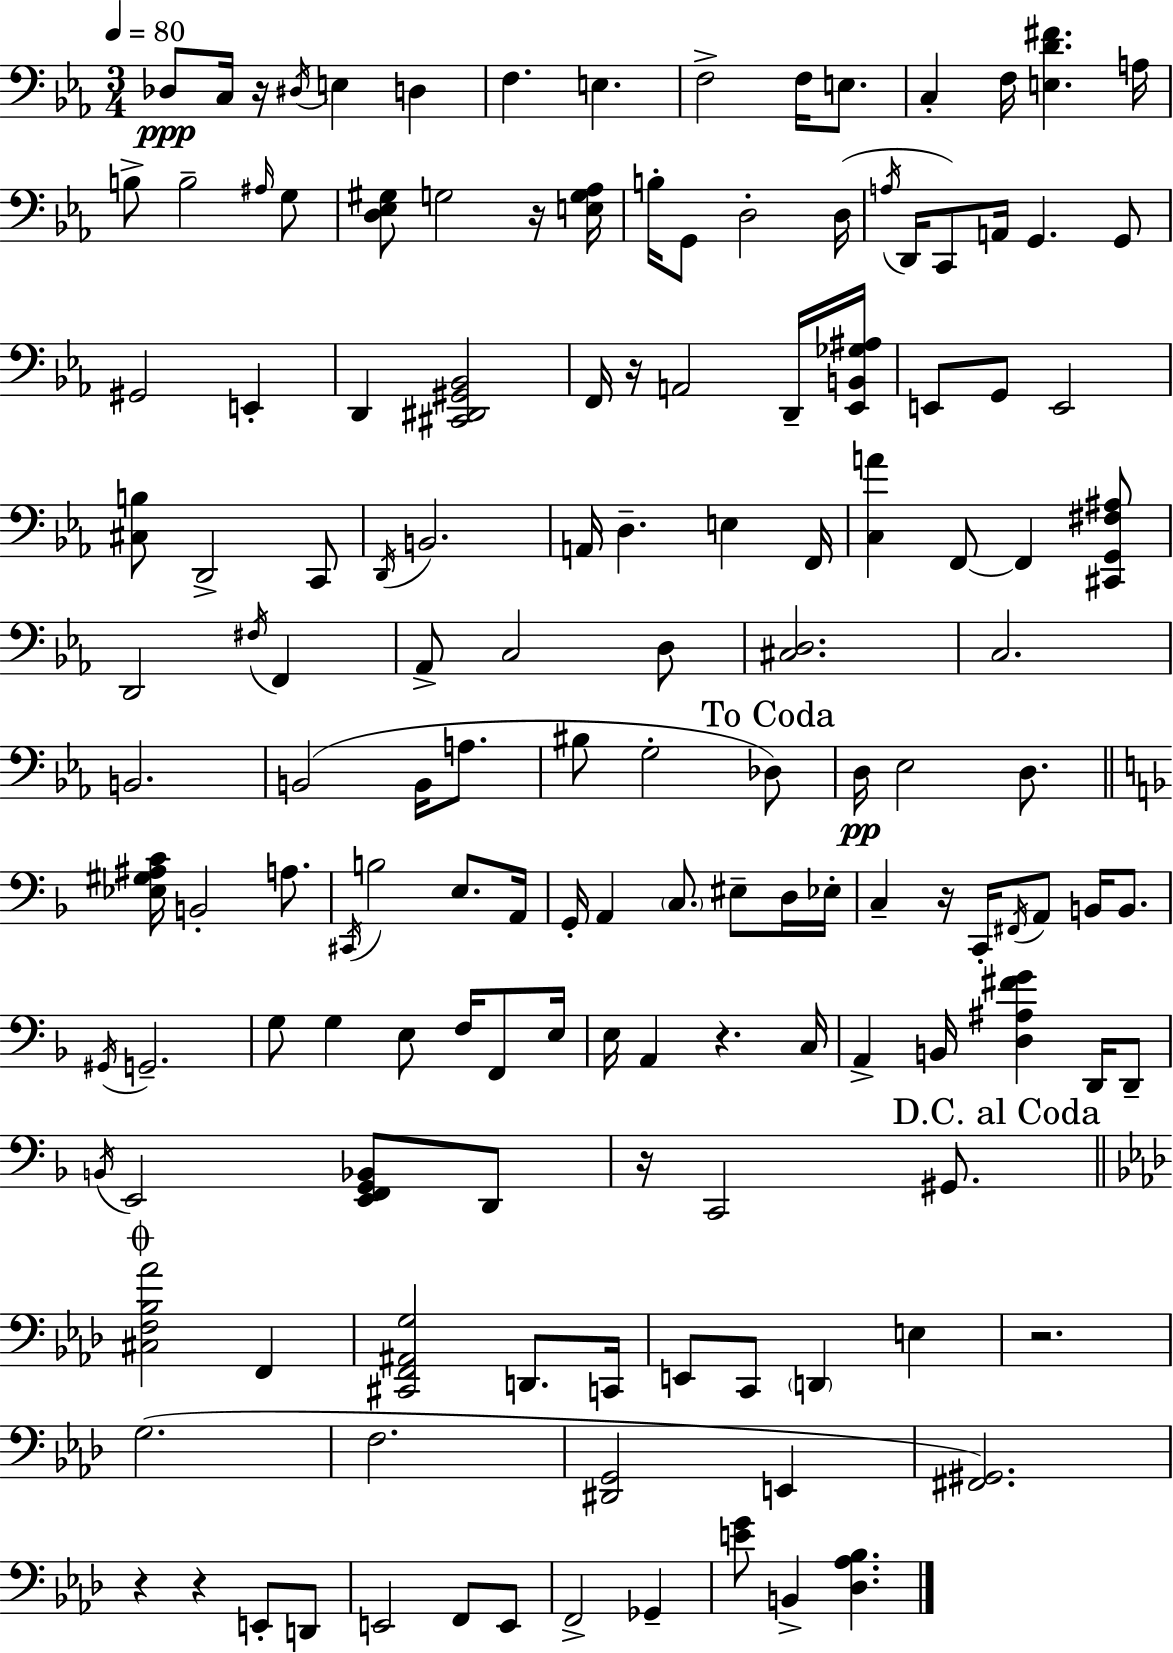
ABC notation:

X:1
T:
M:3/4
L:1/8
Q:1/4=80
K:Eb clef=bass
!ppp!_D, C,/2 z/2 {/^D,/2} =E,2 =D,2 | F,3 =E,3 | !accent!F,4 F,/2 =E,3/2 | .C,2 F,/2 [=E,D^F]3 =A,/2 |
!accent!=B, !tenuto!=B,4 {^A,/2} G, | [D,E,^G,] =G,4 z/2 [=E,=G,A,]/2 | .=B,/2 G,, .D,4 (D,/2 | {/=A,/2} D,,/2 C,,) =A,,/2 G,,3 G,, |
^G,,4 .=E,,2 | D,,2 [^C,,^D,,^G,,B,,]4 | F,,/2 z/2 =A,,4 !tenuto!D,,/2 [E,,=B,,_G,^A,]/2 | =E,, G,, =E,,4 |
[^C,=B,] !accent!D,,4 =C,, | {/D,,/2} =B,,6 | =A,,/2 !tenuto!D,3 =E,2 F,,/2 | [C,=A]2 F,,- F,,2 [^C,,G,,^F,^A,] |
D,,4 {/^F,/2} =F,,2 | !accent!A,, C,4 D, | [^C,D,]6 | C,6 |
=B,,6 | (=B,,4 =B,,/2 =A,3/2 | ^B, .G,4 _D,) "^To Coda"| !pp!D,/2 E,4 D,3/2 ||
K:F clef=bass
[_E,^G,^A,C]/2 .=B,,4 =A,3/2 | {/^C,,/2} =B,4 E,3/2 A,,/2 | .G,,/2 A,,2 C,3/2 !tenuto!^E, D,/2 ._E,/2 | !tenuto!C,2 z/2 .C,,/2 {/^F,,/2} A,, =B,,/2 =B,,3/2 |
{/^G,,/2} !tenuto!=G,,6 | G, G,2 E, F,/2 F,, E,/2 | E,/2 A,,2 z3 C,/2 | !accent!A,,2 =B,,/2 [D,^A,^FG]2 D,,/2 !tenuto!D,, |
{/=B,,/2} E,,4 [E,,F,,G,,_B,,] D,, | z/2 C,,4 ^G,,3/2 "^D.C. al Coda"||
K:Fm clef=bass
!coda![^C,F,B,A]4 F,,2 | [^C,,F,,^A,,G,]4 =D,,3/2 =C,,/2 | =E,, C,, =D,,2 =E,2 | z6 |
(G,6 | F,6 | [^D,,G,,]4 =E,,2 | [^F,,^G,,]6) |
z2 z2 .=E,, =D,, | =E,,4 F,, =E,, | !accent!F,,4 !tenuto!_G,,2 | [=EG] !accent!=B,,2 [D,A,_B,]3 |]